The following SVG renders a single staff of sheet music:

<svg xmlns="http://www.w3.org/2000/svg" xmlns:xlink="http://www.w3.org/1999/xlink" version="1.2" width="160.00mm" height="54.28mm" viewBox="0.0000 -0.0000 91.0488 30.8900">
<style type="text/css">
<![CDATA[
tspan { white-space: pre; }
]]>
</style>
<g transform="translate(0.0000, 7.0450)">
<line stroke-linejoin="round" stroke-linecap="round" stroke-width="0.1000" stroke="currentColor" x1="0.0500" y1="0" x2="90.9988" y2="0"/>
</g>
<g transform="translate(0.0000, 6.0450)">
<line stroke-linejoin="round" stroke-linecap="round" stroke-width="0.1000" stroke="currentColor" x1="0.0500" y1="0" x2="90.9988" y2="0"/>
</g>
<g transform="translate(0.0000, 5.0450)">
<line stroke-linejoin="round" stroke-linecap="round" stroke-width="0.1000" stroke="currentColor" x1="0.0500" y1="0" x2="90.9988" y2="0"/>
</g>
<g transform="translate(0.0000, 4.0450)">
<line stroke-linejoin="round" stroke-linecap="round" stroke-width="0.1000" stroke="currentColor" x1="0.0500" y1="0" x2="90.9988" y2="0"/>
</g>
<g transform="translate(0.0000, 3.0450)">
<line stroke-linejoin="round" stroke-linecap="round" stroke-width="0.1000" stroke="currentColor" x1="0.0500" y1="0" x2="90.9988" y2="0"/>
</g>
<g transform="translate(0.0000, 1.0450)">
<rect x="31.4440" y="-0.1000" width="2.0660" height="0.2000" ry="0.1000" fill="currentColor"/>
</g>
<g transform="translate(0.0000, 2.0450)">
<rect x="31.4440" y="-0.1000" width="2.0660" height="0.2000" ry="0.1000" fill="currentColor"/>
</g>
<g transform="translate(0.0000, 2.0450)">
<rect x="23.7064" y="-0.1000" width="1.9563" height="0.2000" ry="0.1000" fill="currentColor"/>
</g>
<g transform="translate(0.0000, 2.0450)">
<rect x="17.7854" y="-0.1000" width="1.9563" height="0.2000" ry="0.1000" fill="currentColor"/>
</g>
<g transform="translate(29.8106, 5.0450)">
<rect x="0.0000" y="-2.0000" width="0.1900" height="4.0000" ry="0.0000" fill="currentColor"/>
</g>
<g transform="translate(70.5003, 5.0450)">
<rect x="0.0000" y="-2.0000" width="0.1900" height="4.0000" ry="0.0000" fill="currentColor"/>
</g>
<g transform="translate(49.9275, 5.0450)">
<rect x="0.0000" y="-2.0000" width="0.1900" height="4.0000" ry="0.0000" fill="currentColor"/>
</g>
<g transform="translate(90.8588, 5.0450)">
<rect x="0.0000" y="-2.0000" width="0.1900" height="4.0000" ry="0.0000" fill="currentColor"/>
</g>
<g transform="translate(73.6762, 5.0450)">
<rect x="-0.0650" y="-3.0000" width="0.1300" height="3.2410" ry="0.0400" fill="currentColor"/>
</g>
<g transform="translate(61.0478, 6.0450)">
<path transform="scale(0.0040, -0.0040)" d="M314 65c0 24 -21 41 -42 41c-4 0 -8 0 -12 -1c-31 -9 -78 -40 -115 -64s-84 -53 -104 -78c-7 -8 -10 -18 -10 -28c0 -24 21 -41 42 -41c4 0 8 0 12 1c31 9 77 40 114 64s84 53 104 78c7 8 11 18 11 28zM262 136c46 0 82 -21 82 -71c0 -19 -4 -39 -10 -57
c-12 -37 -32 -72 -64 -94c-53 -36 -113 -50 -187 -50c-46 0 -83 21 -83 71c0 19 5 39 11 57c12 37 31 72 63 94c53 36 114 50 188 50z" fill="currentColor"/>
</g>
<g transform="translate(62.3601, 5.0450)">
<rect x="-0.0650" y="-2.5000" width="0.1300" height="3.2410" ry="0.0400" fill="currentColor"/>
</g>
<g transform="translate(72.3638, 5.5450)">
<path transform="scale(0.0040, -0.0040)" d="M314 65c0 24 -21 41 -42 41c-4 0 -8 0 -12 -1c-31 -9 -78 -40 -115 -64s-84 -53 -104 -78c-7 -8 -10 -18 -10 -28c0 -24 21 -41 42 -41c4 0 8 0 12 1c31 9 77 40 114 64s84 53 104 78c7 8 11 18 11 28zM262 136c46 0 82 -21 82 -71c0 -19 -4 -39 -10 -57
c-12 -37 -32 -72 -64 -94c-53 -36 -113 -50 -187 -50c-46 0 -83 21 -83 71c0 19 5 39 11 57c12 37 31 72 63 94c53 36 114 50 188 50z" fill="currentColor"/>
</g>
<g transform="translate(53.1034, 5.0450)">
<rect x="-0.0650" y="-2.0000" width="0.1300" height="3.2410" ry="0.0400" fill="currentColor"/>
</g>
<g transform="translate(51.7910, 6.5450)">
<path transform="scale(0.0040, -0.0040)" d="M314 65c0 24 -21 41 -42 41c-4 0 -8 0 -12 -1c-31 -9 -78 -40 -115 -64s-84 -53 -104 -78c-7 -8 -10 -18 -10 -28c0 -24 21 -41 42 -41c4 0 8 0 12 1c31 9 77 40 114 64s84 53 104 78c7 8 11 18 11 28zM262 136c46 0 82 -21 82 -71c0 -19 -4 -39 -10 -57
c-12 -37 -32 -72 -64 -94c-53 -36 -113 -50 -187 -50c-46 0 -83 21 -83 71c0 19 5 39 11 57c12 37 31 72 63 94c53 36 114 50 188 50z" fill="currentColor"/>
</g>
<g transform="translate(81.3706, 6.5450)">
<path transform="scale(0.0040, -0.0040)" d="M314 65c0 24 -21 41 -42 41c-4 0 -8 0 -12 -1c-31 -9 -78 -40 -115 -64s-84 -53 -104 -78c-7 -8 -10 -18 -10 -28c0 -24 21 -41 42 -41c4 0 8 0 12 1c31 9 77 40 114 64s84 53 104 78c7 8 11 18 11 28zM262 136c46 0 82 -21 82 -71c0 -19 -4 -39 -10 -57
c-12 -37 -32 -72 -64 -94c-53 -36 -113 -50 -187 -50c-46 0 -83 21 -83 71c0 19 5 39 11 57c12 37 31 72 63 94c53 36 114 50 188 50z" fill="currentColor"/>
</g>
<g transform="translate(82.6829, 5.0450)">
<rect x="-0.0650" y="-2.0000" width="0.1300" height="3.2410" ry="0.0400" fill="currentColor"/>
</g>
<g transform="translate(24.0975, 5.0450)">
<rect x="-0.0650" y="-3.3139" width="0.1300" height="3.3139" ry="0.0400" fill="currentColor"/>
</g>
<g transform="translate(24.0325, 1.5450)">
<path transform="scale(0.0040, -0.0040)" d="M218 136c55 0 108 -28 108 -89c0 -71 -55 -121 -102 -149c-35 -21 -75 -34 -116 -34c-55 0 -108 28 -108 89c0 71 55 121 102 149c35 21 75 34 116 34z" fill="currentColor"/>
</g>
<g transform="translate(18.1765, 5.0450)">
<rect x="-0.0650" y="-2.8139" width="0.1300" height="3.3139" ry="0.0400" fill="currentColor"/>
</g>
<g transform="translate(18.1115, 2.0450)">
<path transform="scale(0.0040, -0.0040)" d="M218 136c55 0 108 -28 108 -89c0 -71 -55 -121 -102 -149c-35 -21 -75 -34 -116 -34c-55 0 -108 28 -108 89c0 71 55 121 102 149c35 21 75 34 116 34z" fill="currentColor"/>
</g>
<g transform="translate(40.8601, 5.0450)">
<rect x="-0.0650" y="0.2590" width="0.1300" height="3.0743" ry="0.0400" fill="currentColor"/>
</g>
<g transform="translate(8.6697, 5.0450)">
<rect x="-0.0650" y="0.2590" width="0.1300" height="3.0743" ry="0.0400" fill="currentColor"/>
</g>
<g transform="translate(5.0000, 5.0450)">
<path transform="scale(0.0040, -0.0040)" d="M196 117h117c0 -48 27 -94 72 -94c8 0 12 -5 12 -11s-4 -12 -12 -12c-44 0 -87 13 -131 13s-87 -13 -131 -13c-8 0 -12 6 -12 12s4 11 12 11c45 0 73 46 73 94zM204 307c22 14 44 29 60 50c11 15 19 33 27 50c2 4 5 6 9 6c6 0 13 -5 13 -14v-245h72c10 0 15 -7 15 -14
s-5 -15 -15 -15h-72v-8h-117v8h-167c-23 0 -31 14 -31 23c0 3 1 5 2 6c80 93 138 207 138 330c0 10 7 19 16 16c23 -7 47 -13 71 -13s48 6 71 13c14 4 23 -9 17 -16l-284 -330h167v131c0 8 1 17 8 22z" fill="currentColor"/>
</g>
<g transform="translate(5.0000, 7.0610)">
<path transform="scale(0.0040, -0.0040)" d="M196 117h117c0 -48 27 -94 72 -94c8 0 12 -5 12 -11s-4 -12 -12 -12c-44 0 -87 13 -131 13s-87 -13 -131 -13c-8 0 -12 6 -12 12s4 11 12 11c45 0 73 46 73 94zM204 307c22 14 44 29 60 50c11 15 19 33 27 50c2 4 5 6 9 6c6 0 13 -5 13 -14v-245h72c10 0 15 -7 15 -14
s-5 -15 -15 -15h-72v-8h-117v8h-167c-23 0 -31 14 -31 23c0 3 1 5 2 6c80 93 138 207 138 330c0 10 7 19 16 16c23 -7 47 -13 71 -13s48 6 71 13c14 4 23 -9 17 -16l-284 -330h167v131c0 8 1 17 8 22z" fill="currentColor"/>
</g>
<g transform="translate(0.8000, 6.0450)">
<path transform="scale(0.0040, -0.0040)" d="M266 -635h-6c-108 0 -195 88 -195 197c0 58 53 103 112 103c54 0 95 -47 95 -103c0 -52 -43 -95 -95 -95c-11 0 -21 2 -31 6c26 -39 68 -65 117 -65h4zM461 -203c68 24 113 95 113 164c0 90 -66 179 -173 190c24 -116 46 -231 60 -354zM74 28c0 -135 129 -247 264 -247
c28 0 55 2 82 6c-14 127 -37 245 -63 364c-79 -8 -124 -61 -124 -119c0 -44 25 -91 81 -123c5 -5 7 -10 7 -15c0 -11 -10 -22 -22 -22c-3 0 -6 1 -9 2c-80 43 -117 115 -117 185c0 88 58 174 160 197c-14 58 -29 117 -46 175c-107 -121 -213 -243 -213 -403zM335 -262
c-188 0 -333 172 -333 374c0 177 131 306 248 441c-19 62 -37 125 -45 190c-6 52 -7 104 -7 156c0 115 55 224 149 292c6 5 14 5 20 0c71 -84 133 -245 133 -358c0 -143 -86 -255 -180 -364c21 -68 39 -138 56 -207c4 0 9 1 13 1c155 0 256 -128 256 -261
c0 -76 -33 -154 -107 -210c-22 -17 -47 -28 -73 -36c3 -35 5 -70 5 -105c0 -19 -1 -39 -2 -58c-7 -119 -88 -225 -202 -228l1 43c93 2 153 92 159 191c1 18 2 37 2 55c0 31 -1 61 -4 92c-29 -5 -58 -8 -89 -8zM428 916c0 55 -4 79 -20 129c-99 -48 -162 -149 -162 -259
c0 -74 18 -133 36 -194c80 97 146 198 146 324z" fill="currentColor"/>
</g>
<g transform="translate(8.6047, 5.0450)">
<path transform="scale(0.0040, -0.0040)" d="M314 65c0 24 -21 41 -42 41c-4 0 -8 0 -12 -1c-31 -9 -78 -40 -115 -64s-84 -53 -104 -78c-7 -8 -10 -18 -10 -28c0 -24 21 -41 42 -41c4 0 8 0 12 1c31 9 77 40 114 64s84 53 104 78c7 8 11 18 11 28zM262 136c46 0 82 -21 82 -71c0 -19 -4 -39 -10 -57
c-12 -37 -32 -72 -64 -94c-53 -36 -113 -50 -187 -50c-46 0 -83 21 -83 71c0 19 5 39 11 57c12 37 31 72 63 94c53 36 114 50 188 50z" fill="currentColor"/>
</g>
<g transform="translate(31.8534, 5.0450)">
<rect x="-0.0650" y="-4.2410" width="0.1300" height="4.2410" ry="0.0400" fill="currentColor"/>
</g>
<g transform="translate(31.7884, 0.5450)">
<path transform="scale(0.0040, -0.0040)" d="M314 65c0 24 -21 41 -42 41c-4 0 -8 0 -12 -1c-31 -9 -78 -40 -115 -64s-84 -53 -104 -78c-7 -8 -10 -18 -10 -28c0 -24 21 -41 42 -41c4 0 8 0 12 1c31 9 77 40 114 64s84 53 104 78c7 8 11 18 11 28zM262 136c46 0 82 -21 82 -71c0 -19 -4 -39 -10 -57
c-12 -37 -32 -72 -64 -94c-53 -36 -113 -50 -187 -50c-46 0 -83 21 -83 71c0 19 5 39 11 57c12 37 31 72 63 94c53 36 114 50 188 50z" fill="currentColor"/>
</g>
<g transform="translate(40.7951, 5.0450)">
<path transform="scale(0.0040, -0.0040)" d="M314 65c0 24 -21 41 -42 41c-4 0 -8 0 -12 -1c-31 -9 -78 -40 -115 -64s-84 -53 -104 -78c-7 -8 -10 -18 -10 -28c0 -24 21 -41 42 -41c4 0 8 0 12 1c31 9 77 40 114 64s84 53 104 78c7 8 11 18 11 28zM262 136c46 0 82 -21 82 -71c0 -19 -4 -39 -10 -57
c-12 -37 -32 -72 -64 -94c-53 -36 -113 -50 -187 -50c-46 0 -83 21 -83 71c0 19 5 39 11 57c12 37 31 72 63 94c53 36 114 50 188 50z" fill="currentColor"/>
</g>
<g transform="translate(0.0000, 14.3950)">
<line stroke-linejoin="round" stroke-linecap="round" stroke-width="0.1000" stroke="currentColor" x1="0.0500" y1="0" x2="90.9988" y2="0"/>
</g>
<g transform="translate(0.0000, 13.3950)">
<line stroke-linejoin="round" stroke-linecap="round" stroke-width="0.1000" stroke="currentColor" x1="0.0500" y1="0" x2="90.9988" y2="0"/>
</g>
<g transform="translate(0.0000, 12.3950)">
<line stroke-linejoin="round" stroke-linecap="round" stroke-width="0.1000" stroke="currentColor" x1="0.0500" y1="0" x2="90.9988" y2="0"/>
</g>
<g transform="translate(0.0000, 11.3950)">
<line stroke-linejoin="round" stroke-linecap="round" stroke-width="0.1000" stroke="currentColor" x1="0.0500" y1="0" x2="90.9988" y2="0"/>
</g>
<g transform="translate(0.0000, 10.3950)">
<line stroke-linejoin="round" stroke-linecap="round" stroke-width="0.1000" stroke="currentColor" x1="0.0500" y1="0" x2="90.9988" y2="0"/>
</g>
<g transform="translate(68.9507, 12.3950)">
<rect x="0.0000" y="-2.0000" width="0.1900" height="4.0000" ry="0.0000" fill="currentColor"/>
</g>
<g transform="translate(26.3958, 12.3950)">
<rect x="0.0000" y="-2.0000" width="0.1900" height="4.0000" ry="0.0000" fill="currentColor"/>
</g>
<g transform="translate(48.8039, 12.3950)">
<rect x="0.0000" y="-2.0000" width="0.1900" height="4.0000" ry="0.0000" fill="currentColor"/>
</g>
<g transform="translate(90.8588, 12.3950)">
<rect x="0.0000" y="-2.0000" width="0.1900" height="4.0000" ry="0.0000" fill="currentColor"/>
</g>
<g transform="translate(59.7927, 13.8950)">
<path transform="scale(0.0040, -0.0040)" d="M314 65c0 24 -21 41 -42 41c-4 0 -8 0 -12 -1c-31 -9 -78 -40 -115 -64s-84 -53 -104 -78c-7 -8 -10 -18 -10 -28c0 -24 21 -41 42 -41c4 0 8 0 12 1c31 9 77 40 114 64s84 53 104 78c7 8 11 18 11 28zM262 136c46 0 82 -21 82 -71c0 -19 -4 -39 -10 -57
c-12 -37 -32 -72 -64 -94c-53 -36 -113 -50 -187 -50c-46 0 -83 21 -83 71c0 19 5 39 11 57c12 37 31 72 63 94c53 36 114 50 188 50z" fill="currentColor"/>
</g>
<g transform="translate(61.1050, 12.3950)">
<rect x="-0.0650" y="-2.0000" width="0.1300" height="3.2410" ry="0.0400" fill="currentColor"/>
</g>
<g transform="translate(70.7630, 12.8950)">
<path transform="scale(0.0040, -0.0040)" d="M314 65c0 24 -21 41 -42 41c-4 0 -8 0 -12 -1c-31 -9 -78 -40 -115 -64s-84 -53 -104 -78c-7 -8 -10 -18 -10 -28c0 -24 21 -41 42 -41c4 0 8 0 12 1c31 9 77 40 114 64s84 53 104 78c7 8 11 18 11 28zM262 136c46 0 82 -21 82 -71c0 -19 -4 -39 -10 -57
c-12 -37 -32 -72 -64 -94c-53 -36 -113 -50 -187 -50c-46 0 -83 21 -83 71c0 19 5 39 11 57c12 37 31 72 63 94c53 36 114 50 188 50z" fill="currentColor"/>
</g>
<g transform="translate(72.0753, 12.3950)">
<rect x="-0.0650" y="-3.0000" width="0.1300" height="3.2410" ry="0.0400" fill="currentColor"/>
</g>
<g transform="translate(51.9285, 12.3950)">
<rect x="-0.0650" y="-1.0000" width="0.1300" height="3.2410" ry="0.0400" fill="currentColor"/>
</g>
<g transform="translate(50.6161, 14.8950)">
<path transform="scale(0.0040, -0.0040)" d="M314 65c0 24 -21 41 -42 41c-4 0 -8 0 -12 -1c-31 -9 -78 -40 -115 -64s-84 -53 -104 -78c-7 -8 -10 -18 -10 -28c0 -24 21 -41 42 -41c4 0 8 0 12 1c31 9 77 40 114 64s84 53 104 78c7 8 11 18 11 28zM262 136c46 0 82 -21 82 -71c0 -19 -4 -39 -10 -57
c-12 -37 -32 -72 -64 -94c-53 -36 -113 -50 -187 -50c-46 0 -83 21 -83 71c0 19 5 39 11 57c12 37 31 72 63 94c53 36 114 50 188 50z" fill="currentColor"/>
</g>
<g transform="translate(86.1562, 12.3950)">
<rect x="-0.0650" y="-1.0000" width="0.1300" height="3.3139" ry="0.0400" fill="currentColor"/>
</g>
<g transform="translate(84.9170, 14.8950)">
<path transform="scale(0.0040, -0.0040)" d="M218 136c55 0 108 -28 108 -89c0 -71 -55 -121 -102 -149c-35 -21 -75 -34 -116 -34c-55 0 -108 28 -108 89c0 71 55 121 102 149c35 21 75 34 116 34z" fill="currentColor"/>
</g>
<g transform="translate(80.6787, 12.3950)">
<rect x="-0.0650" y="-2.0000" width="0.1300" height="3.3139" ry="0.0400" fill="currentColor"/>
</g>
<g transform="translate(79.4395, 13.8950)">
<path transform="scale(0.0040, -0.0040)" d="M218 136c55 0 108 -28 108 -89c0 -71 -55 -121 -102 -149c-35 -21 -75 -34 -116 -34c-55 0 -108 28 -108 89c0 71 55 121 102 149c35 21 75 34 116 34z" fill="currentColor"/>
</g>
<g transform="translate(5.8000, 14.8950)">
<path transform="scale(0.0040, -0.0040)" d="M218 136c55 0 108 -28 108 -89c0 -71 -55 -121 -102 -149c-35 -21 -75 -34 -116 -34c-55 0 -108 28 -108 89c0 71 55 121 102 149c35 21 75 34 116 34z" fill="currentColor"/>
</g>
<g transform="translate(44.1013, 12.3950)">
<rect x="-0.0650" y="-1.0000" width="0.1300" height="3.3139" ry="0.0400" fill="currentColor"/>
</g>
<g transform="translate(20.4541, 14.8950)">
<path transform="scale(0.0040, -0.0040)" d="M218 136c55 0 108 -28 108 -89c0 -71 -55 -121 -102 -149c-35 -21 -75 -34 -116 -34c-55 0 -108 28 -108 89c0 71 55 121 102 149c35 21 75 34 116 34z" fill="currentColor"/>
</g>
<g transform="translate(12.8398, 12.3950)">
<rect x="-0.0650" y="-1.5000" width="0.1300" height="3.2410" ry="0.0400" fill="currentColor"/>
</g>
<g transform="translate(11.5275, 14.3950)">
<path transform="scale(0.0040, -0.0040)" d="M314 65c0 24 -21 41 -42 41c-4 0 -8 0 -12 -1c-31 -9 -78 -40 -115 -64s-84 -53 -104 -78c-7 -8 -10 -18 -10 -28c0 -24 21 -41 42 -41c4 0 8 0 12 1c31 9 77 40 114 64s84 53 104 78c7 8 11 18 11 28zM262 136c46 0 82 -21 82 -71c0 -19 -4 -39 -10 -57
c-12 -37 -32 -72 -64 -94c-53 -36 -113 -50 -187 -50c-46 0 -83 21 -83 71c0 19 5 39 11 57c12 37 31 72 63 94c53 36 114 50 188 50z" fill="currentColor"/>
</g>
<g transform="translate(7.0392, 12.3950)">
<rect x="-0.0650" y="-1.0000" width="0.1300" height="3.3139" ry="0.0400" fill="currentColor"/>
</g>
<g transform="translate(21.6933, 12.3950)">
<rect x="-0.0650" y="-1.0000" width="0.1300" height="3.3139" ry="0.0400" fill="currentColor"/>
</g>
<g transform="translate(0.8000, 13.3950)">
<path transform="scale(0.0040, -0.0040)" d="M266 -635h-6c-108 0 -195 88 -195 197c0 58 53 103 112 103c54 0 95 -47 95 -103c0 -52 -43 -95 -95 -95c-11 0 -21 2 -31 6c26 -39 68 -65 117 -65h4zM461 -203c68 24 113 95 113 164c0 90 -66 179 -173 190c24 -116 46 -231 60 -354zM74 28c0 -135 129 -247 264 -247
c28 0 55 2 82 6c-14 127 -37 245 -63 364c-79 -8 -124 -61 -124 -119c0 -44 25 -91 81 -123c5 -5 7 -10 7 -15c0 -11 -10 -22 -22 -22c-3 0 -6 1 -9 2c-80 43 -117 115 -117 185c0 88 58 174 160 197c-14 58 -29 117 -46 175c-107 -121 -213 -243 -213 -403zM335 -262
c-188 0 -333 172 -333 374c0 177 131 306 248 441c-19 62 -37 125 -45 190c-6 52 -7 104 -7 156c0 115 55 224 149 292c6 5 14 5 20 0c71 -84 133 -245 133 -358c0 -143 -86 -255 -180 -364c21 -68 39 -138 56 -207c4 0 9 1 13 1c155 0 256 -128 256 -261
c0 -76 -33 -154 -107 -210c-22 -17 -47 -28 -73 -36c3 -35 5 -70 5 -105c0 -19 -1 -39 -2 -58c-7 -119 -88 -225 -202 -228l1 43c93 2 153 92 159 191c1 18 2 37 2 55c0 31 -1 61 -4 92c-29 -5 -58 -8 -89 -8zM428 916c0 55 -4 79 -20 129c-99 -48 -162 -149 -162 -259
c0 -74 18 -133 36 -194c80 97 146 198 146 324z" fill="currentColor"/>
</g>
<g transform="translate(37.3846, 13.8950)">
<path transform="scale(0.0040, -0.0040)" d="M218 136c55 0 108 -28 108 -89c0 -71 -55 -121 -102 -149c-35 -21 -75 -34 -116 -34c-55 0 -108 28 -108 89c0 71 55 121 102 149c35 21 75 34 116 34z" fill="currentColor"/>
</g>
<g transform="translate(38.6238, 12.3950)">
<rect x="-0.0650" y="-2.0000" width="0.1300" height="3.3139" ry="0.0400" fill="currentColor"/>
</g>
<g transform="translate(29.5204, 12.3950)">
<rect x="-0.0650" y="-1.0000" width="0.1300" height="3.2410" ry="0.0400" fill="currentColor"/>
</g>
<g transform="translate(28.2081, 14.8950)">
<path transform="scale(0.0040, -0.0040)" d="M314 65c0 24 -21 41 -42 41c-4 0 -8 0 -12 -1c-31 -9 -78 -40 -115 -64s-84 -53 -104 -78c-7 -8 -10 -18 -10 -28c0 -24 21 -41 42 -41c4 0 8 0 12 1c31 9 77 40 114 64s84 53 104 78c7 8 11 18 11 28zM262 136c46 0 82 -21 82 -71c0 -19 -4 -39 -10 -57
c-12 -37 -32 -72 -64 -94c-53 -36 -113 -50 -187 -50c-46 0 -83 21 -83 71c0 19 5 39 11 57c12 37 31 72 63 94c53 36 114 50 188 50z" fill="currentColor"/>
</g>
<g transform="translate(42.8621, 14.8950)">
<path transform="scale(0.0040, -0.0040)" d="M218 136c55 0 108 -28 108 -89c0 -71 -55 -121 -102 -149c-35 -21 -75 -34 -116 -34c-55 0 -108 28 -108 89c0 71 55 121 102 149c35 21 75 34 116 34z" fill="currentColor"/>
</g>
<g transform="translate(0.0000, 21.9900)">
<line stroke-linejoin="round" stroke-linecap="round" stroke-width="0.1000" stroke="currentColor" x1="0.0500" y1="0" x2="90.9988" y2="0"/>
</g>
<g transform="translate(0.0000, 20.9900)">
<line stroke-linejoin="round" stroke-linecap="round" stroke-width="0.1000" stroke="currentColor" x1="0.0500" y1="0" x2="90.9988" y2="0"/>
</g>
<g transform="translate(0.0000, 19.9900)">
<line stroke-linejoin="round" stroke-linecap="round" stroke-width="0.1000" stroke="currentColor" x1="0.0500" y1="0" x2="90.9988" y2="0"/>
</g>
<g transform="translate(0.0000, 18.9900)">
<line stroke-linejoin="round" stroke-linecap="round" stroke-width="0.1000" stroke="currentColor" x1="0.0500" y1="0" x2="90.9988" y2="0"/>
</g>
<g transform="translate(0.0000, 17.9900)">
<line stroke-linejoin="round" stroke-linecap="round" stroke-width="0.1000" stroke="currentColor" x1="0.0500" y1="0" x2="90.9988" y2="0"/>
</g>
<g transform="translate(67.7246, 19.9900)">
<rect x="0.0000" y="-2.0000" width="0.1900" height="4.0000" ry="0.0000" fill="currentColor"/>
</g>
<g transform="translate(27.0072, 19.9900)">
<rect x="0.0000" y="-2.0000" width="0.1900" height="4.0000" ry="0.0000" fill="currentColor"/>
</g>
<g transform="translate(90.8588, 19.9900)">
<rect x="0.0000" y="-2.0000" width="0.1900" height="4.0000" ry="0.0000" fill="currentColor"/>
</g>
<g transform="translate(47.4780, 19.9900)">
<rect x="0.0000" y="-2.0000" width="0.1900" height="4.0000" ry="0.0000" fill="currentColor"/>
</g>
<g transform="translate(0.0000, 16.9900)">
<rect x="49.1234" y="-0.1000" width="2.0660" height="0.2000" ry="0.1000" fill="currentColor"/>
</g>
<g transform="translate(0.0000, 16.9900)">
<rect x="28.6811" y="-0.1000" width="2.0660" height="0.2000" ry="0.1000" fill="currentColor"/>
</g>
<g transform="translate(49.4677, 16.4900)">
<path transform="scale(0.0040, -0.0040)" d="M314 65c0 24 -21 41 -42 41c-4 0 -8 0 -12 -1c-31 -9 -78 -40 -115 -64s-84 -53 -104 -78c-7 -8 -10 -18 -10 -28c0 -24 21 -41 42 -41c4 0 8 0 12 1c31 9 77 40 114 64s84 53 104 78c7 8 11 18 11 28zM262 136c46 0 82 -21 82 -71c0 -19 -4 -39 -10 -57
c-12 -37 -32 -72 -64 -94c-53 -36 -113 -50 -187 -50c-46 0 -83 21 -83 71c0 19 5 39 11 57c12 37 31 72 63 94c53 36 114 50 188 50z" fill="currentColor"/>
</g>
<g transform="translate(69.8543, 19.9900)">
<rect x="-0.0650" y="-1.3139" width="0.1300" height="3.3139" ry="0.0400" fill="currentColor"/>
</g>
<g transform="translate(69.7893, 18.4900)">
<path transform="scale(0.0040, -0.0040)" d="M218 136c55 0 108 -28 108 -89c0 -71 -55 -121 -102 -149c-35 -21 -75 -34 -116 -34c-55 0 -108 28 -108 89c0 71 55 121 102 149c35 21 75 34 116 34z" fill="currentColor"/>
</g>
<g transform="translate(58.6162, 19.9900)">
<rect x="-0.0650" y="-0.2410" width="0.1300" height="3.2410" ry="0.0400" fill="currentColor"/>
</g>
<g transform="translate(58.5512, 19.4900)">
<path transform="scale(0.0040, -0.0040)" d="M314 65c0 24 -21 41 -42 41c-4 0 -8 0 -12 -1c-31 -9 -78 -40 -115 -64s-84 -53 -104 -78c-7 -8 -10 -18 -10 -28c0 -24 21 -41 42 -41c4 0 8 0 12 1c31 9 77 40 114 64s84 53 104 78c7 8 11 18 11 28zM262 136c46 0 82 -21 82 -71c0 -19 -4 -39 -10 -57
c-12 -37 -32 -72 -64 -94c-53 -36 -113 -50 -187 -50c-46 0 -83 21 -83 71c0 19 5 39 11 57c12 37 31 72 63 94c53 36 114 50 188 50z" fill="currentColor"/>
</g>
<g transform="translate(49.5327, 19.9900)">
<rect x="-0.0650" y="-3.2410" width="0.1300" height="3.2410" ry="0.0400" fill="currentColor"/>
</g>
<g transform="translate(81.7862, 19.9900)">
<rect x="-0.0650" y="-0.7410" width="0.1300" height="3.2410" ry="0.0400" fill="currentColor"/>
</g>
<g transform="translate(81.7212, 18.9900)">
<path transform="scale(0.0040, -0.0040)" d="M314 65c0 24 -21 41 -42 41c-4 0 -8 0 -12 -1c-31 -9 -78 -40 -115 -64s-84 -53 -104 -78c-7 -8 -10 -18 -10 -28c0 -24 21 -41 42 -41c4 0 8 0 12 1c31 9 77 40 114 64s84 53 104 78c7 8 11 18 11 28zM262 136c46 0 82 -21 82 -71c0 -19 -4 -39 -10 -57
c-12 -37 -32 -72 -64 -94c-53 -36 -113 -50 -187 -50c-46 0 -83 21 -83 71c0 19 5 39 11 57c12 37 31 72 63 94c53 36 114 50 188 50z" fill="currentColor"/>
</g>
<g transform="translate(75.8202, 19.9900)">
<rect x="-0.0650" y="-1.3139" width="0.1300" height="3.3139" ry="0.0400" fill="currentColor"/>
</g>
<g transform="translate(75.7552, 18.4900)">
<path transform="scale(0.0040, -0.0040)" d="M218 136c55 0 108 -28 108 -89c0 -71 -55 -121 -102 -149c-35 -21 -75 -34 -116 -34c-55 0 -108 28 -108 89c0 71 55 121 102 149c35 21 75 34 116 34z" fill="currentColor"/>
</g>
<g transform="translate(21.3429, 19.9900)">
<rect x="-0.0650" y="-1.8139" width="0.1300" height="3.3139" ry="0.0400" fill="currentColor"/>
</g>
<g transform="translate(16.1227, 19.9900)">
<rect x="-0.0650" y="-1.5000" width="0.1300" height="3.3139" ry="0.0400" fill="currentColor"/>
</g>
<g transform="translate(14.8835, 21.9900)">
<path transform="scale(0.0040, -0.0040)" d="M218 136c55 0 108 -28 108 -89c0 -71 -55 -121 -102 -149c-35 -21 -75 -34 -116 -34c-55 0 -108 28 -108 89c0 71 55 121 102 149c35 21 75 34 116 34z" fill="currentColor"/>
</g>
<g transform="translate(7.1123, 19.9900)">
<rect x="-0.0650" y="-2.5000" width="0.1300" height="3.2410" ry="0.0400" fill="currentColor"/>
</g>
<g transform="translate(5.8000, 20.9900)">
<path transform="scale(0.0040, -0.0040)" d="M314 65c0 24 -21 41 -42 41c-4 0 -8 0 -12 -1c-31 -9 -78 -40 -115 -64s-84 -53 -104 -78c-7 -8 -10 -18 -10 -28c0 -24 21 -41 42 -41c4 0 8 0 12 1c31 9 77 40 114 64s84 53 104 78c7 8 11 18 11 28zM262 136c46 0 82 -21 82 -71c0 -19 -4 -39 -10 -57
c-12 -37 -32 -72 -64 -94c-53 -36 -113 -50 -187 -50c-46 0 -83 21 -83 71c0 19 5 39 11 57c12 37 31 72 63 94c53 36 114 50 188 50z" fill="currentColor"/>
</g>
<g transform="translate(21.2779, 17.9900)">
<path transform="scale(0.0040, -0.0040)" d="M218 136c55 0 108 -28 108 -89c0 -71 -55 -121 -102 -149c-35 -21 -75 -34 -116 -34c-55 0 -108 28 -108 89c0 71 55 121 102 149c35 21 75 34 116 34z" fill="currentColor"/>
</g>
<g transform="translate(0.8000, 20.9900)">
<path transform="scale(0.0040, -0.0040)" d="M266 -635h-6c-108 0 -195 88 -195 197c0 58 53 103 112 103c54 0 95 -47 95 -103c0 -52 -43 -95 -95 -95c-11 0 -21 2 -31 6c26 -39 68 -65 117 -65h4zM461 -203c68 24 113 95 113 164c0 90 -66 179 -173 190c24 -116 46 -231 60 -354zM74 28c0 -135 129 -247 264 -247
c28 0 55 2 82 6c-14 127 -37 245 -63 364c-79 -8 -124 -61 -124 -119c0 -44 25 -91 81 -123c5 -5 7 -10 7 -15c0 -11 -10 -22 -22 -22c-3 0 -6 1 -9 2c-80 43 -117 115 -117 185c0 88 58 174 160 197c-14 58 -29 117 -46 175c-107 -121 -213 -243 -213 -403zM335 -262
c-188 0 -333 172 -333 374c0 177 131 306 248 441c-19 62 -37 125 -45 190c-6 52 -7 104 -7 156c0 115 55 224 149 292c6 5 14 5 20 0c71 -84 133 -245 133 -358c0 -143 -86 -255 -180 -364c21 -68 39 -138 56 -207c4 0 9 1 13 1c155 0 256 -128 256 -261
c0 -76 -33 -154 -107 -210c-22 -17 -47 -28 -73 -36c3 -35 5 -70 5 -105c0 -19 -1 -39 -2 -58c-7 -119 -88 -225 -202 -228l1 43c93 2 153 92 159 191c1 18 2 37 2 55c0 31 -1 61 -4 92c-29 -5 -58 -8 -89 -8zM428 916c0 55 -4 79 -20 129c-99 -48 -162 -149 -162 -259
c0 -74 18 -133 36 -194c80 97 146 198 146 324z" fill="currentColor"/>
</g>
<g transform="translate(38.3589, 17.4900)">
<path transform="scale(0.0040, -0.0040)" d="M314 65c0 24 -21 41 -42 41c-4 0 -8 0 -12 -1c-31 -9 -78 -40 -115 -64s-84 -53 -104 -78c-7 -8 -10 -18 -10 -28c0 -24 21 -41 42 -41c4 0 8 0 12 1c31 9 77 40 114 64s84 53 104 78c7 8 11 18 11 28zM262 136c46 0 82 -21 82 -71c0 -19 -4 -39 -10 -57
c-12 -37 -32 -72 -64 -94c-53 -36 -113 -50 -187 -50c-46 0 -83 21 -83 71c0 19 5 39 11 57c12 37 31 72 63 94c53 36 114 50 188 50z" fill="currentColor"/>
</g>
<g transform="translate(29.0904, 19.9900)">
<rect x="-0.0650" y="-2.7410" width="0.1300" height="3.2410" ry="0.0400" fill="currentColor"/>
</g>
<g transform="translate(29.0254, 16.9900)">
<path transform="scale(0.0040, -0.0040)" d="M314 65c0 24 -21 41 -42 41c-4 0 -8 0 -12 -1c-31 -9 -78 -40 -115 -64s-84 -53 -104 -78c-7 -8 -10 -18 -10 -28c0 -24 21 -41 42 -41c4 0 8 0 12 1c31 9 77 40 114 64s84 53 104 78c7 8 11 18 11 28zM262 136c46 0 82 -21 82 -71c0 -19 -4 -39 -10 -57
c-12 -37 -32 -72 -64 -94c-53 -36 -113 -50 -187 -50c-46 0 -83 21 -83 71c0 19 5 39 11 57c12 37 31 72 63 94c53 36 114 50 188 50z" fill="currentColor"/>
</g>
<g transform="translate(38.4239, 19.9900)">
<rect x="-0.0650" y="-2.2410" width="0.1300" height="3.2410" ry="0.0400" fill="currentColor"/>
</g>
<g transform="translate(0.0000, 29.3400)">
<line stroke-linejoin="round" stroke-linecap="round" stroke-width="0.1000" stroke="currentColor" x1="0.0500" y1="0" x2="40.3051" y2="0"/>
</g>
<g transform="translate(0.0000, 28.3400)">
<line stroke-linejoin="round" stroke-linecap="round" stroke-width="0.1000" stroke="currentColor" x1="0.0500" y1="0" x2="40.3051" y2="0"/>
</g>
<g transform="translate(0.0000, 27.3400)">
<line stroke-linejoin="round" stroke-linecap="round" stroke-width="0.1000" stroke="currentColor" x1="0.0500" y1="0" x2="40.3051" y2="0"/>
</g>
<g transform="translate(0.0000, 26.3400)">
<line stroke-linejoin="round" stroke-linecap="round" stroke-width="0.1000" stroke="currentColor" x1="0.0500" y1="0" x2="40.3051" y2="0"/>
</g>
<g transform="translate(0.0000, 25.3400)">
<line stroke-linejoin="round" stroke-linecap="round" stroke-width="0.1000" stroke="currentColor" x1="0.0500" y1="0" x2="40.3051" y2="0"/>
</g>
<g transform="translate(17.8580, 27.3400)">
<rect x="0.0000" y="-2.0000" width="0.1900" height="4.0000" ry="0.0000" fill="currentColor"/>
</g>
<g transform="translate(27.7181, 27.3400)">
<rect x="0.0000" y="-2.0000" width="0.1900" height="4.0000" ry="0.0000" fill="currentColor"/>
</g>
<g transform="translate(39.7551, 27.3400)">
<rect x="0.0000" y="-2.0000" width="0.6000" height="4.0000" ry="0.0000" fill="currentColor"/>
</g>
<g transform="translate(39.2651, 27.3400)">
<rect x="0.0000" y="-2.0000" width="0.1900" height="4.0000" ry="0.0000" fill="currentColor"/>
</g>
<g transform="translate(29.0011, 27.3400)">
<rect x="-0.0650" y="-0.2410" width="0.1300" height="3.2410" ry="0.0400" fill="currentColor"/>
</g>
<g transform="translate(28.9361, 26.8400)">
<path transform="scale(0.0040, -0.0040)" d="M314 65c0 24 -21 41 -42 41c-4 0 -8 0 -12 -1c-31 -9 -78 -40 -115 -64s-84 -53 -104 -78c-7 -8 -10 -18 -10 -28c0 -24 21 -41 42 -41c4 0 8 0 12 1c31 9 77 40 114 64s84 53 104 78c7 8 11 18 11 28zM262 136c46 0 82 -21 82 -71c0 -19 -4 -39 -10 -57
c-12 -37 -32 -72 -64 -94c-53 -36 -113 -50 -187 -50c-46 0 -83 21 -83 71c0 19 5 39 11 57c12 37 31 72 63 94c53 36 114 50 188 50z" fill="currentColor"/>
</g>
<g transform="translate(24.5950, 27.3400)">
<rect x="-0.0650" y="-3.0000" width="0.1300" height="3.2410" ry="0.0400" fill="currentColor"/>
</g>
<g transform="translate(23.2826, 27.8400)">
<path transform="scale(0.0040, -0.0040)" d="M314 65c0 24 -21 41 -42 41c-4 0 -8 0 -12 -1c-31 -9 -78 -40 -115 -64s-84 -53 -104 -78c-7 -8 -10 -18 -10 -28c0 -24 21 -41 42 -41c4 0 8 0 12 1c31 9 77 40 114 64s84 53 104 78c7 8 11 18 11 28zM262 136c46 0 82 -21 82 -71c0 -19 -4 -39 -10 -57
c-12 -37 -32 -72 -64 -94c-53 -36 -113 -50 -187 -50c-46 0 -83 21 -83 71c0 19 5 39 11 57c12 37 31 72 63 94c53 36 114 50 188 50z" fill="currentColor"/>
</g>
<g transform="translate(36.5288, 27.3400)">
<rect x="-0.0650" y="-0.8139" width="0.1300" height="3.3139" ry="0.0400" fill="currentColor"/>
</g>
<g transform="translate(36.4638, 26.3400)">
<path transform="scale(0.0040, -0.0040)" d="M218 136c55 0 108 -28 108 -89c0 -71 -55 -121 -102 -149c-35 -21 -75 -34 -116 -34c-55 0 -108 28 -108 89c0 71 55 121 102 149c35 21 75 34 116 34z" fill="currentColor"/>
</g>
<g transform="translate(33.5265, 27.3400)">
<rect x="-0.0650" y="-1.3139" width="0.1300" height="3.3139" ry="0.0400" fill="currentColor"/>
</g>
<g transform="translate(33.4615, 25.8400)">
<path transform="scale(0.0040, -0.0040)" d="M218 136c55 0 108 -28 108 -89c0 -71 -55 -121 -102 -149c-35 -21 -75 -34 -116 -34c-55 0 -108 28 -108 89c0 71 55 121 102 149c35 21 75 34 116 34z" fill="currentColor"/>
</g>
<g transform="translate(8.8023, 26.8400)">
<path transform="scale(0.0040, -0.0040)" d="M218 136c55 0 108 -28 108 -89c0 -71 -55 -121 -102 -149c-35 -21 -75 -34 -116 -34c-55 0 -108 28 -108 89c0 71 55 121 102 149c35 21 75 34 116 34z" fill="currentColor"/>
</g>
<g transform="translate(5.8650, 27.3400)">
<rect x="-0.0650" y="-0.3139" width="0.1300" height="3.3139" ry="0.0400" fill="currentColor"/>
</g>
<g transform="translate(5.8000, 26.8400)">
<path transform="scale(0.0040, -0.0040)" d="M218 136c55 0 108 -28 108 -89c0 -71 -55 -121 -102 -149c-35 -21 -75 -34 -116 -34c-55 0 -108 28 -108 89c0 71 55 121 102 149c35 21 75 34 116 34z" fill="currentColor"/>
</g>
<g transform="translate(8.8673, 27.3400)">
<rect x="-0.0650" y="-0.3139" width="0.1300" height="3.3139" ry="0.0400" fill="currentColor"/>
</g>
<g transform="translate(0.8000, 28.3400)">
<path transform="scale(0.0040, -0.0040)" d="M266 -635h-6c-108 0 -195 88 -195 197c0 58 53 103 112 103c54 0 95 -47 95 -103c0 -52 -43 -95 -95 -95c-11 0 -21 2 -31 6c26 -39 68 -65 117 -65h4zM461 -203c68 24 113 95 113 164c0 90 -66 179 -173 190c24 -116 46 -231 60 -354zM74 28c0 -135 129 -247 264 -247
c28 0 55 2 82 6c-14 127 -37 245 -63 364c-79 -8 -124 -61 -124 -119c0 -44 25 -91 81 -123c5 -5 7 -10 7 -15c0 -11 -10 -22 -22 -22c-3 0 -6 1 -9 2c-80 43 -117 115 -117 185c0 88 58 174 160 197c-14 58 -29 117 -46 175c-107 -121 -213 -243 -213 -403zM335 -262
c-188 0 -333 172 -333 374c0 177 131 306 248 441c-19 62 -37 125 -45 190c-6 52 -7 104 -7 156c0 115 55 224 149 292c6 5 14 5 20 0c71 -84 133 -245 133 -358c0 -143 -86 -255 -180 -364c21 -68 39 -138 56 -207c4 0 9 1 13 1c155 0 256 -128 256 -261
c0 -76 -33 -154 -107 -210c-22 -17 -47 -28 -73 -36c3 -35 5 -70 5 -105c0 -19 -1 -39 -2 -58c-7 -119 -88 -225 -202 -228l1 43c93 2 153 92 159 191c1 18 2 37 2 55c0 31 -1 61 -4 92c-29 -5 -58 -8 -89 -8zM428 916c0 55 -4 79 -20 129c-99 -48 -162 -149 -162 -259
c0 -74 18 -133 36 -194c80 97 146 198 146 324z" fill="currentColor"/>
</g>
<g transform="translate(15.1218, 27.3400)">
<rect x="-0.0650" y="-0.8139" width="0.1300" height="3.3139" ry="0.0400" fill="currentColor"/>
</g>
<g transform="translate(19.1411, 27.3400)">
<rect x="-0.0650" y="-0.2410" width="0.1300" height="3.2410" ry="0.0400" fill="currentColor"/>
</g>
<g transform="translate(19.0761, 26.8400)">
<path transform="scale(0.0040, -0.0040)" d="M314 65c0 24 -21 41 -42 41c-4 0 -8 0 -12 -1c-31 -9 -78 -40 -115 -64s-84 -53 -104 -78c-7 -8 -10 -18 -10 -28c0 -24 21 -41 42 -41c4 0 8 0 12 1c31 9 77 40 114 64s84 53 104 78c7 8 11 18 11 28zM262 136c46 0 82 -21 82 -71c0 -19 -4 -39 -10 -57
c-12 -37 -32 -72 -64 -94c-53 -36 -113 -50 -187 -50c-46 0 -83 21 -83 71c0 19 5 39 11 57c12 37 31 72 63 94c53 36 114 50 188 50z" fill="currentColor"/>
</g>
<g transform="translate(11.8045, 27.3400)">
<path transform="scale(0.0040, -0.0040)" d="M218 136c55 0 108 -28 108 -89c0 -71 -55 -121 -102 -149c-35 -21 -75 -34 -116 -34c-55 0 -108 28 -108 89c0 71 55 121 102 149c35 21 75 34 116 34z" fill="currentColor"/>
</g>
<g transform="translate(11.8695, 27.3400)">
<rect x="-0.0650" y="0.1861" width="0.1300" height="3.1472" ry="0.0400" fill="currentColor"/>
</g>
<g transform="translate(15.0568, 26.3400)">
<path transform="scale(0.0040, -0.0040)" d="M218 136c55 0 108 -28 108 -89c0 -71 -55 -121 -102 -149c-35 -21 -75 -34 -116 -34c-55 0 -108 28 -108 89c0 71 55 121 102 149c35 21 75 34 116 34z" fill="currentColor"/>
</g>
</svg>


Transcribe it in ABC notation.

X:1
T:
M:4/4
L:1/8
K:C
B4 a2 b2 | d'4 B4 | F4 G4 | A4 F4 |
D2 E4 D2 | D4 F2 D2 | D4 F4 | A4 F2 D2 |
G4 E2 f2 | a4 g4 | b4 c4 | e2 e2 d4 |
c2 c2 B2 d2 | c4 A4 | c4 e2 d2 |]